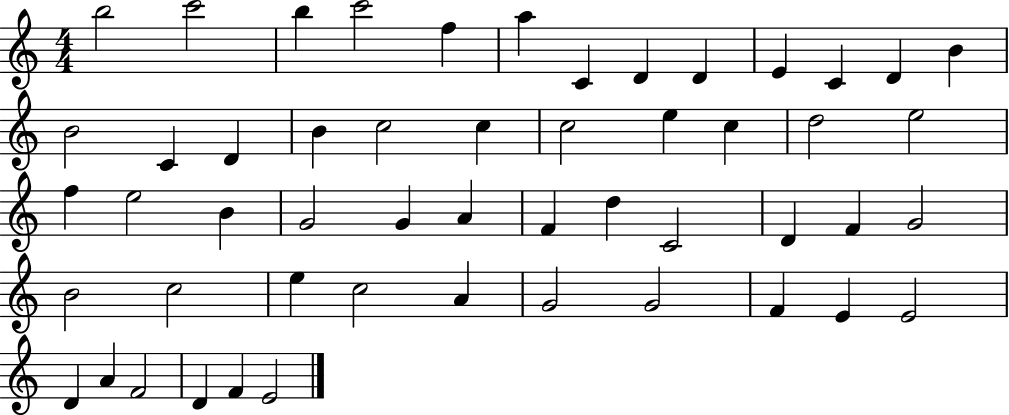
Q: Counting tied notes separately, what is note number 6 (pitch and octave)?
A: A5